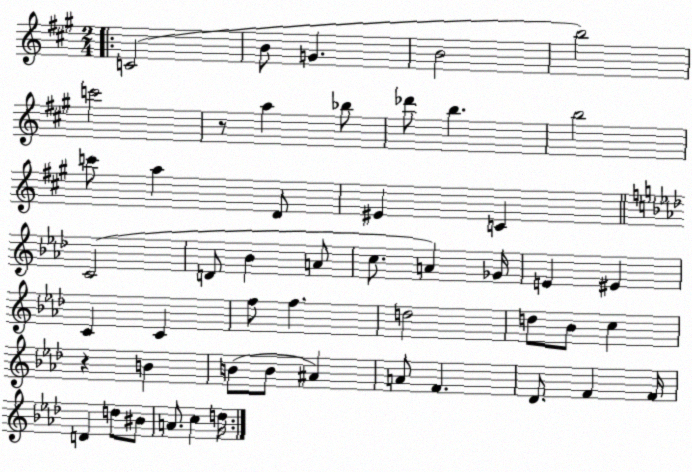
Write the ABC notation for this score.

X:1
T:
M:2/4
L:1/8
K:A
|: (=C4 | B =G3 | B4 | b4) |
=c'4 | z a2 _b | _d' b3 | b4 |
=c' a2 D | ^E2 =C2 ||
K:Ab
(C4 | =D B2 =A | c3/2 =A2) _G/2 | =E2 ^E2 |
C2 C2 | f f3 | =d4 | =d B c2 |
z2 =B2 | (=B =B ^A2) | =A F3 | D3/2 F2 F/2 |
=D2 =d ^B | =A3/2 c2 =d/2 :|